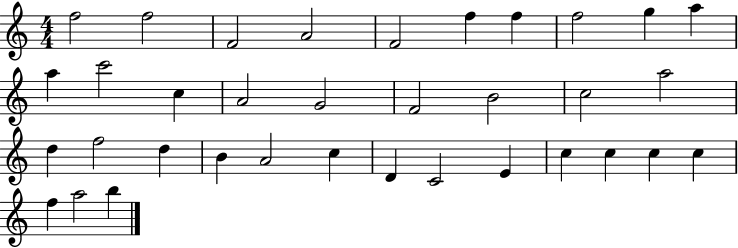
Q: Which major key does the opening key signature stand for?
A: C major